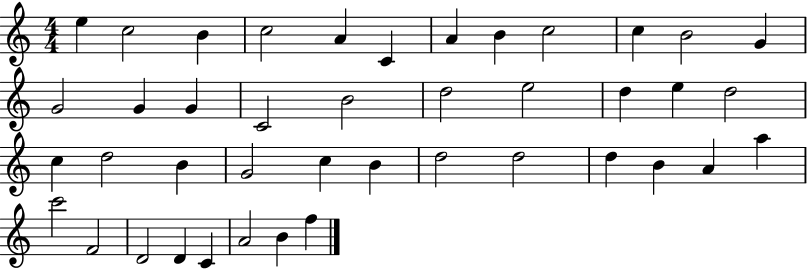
E5/q C5/h B4/q C5/h A4/q C4/q A4/q B4/q C5/h C5/q B4/h G4/q G4/h G4/q G4/q C4/h B4/h D5/h E5/h D5/q E5/q D5/h C5/q D5/h B4/q G4/h C5/q B4/q D5/h D5/h D5/q B4/q A4/q A5/q C6/h F4/h D4/h D4/q C4/q A4/h B4/q F5/q